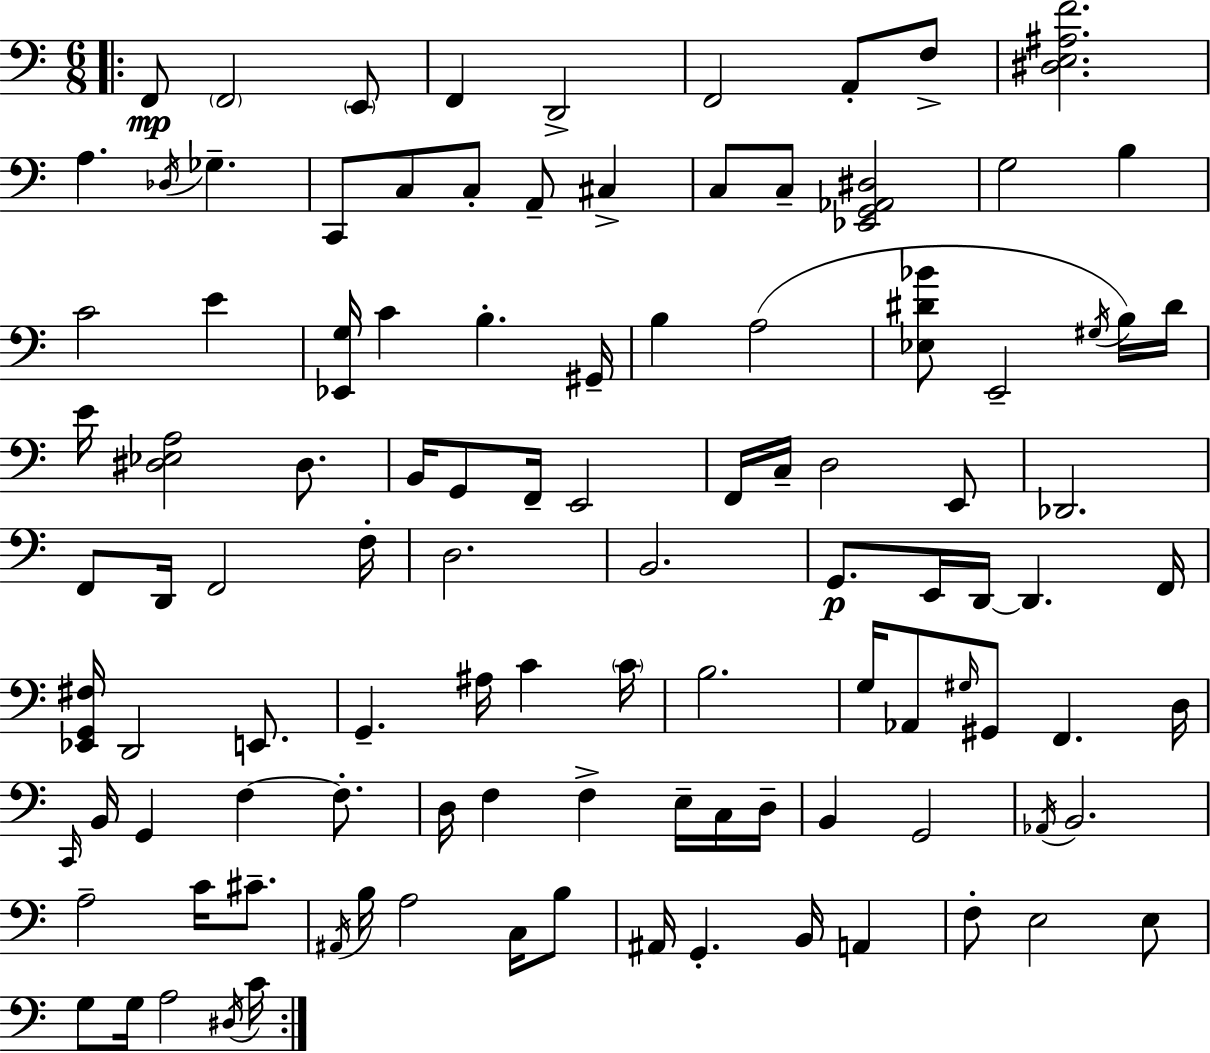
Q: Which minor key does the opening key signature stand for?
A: A minor